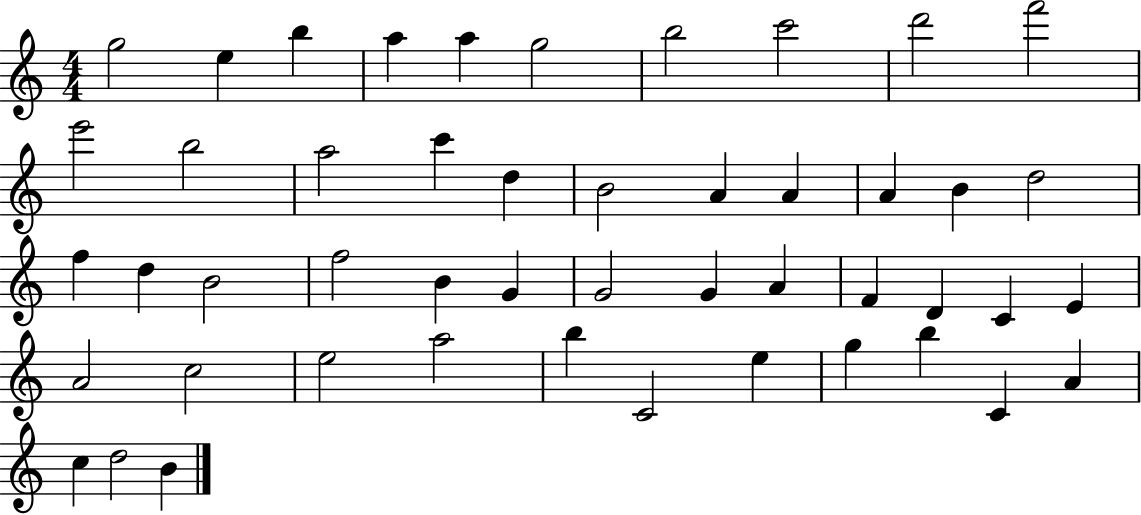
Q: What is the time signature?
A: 4/4